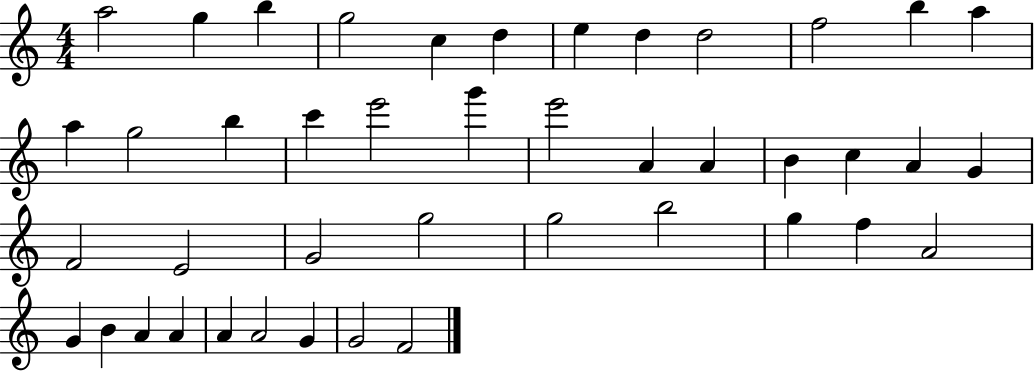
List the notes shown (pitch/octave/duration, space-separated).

A5/h G5/q B5/q G5/h C5/q D5/q E5/q D5/q D5/h F5/h B5/q A5/q A5/q G5/h B5/q C6/q E6/h G6/q E6/h A4/q A4/q B4/q C5/q A4/q G4/q F4/h E4/h G4/h G5/h G5/h B5/h G5/q F5/q A4/h G4/q B4/q A4/q A4/q A4/q A4/h G4/q G4/h F4/h